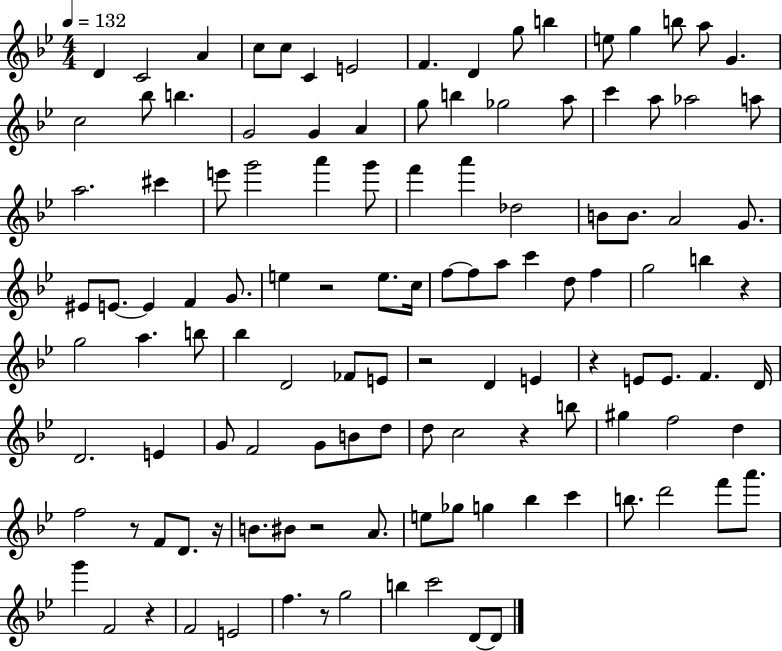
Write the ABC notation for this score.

X:1
T:
M:4/4
L:1/8
Q:1/4=132
K:Bb
D2 C4 A2 | c c C2 =E4 | F3 D2 g =b2 | =e g2 =b a G3 |
c4 b =b3 | G4 G2 A2 | g =b2 _g4 a | c'2 a _a4 =a |
a6 ^c'2 | =e' g'4 a'2 g' | f'2 a'2 _d4 | =B =B3/2 A4 G3/2 |
^E =E3/2- =E2 F2 G3/2 | =e2 z4 =e3/2 c/2 | f- f a c'2 d f2 | g4 =b2 z2 |
g4 a3 =b | b2 D4 _F =E | z4 D2 =E2 | z2 =E =E3/2 F3 D/2 |
D6 =E2 | G F4 G =B d | d c4 z2 =b | ^g2 f4 d2 |
f4 z F D3/2 z/2 | =B3/2 ^B z4 A3/2 | =e _g =g2 b2 c'2 | =b3/2 d'4 f' a'3/2 |
g'2 F4 z2 | F4 =E4 | f3 z g4 | =b2 c'4 D- D |]